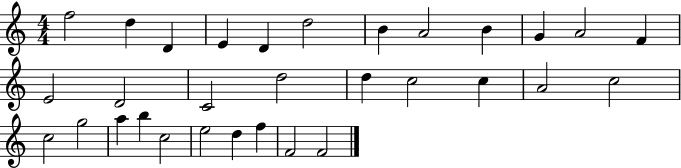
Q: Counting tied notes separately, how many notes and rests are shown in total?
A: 31